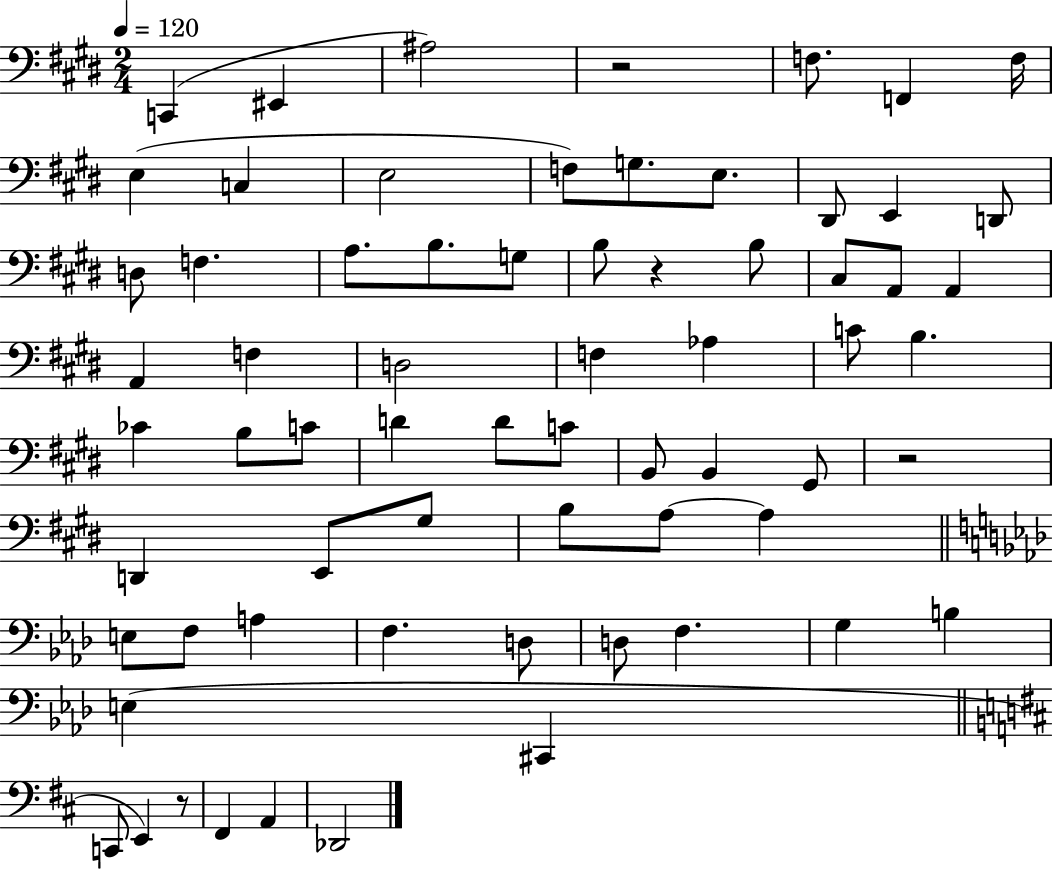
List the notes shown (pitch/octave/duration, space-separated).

C2/q E#2/q A#3/h R/h F3/e. F2/q F3/s E3/q C3/q E3/h F3/e G3/e. E3/e. D#2/e E2/q D2/e D3/e F3/q. A3/e. B3/e. G3/e B3/e R/q B3/e C#3/e A2/e A2/q A2/q F3/q D3/h F3/q Ab3/q C4/e B3/q. Cb4/q B3/e C4/e D4/q D4/e C4/e B2/e B2/q G#2/e R/h D2/q E2/e G#3/e B3/e A3/e A3/q E3/e F3/e A3/q F3/q. D3/e D3/e F3/q. G3/q B3/q E3/q C#2/q C2/e E2/q R/e F#2/q A2/q Db2/h